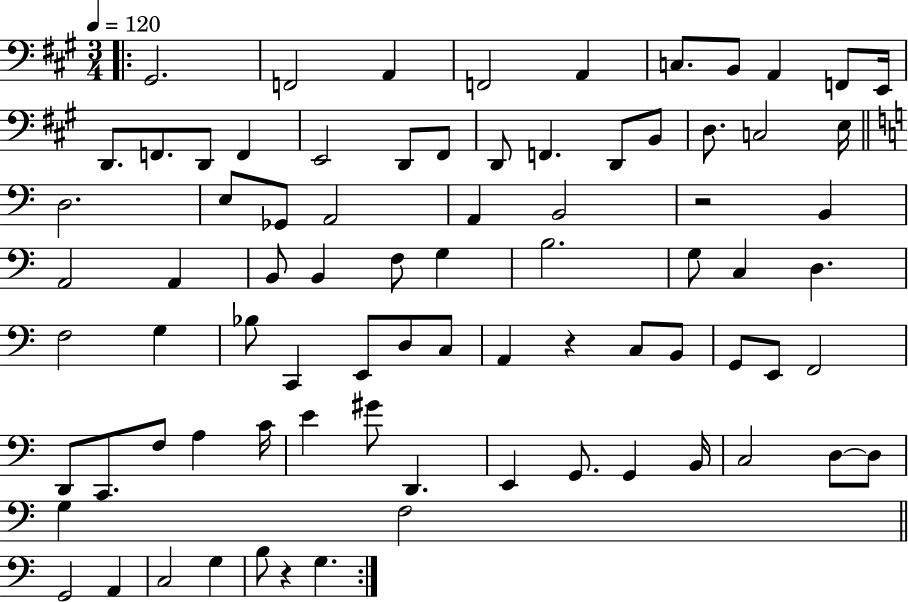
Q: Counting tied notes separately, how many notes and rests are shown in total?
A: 80